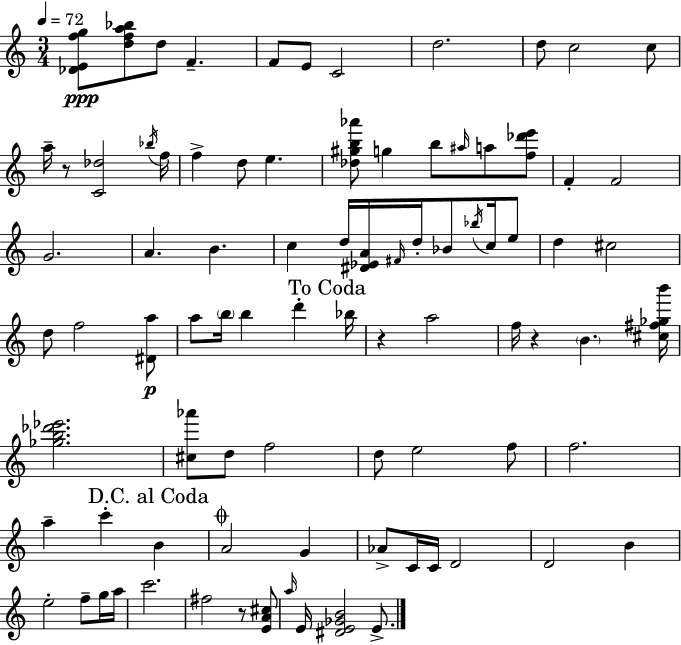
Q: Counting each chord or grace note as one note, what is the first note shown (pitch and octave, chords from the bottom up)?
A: [Db4,E4,F5,G5]